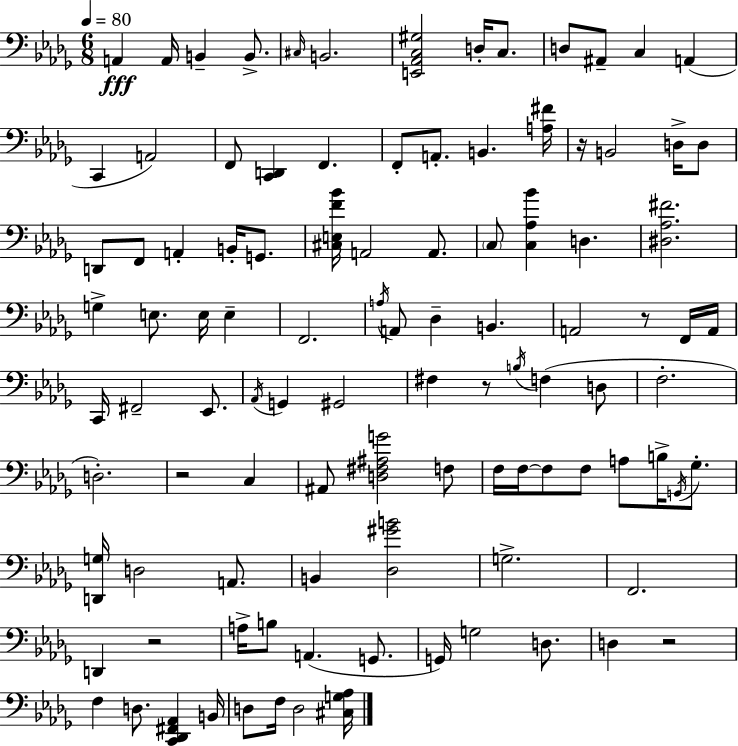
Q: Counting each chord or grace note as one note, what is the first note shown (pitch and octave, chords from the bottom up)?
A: A2